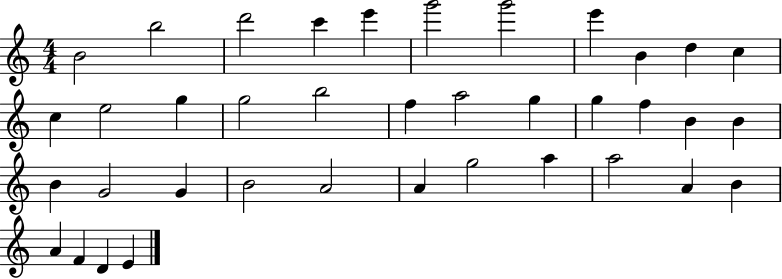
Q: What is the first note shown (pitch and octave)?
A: B4